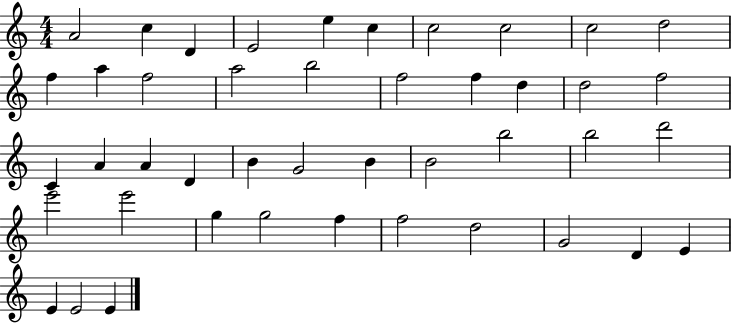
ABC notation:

X:1
T:
M:4/4
L:1/8
K:C
A4 c2 D2 | E4 e2 c2 | c4 c4 | c4 d4 |
f2 a2 f4 | a4 b4 | f4 f2 d2 | d4 f4 |
C2 A2 A2 D2 | B2 G4 B2 | B4 b4 | b4 d'4 |
e'4 e'4 | g2 g4 f2 | f4 d4 | G4 D2 E2 |
E2 E4 E2 |]